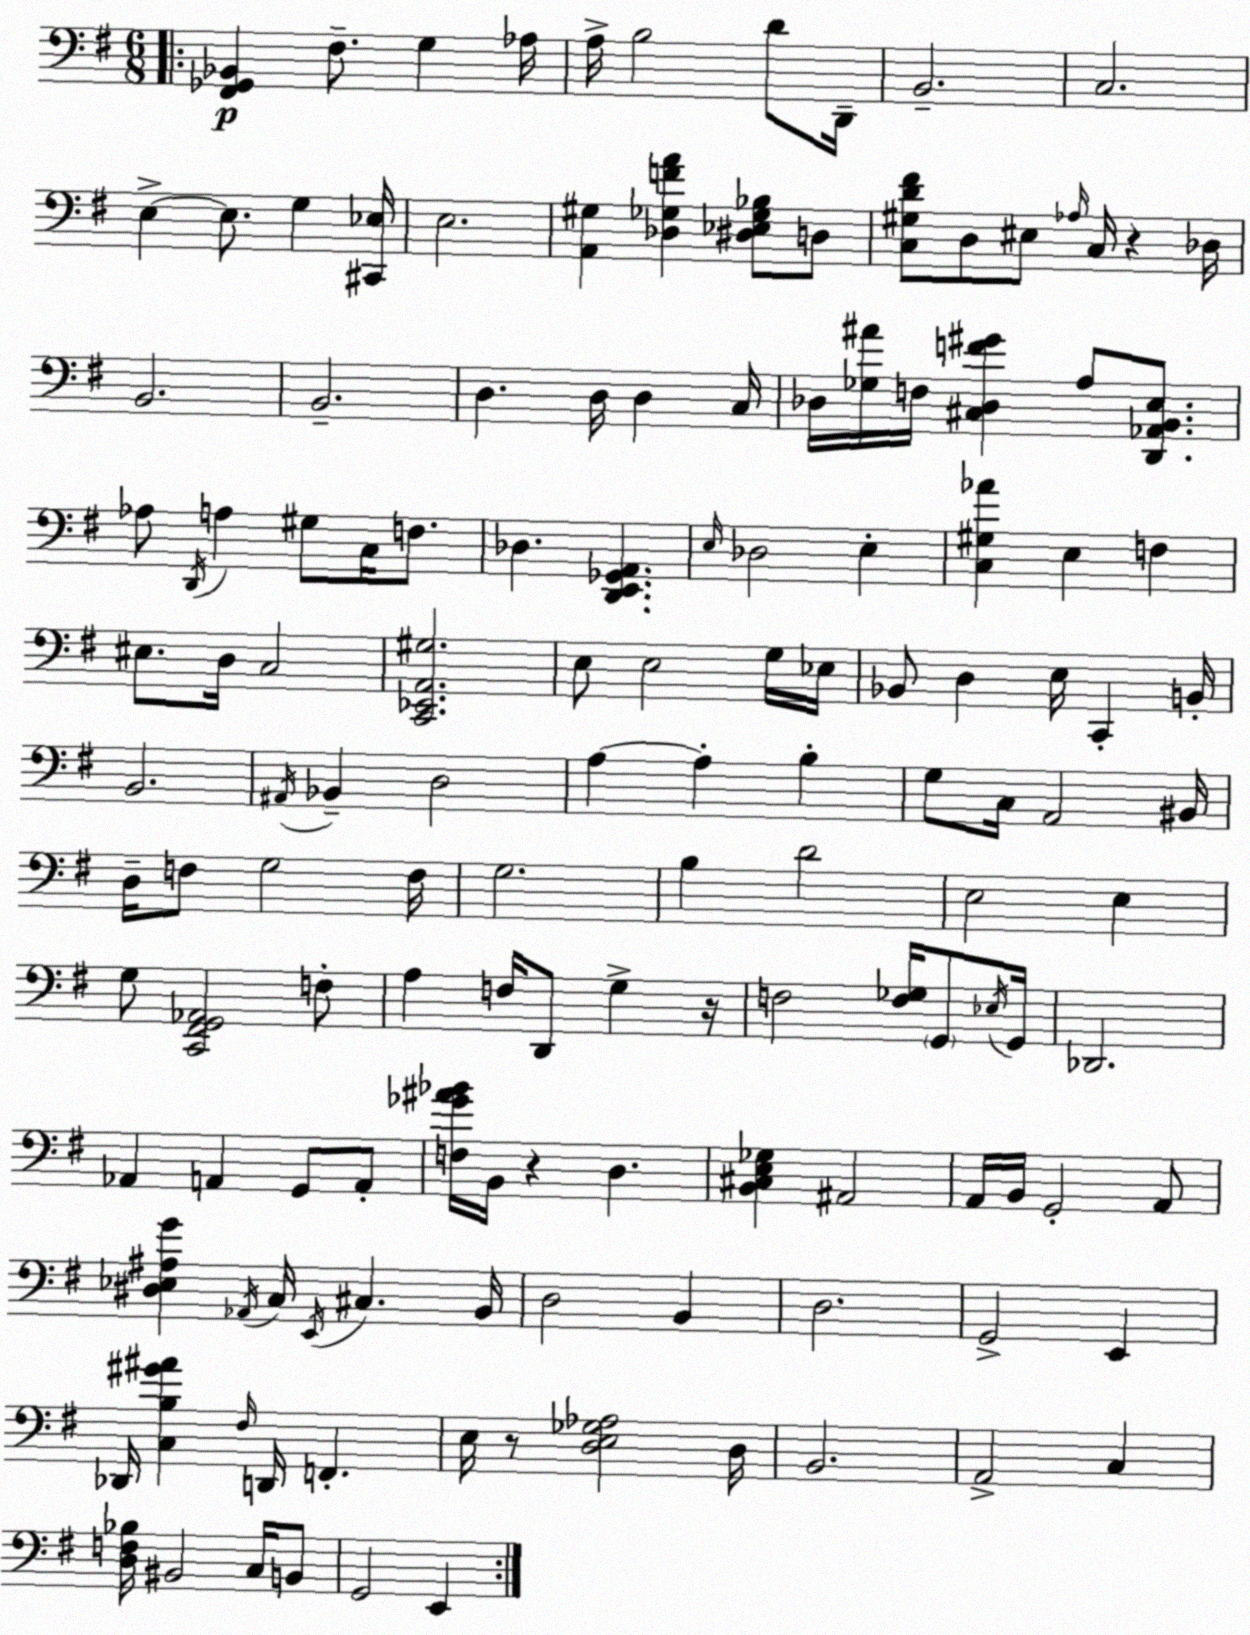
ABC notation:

X:1
T:
M:6/8
L:1/8
K:G clef=bass
|: !p![F,,_G,,_B,,]2 !tenuto!F,3/2 =G,2 _A,/2 | !accent!A,/2 B,4 D !tenuto!D,,/2 | !tenuto!B,,6 | C,6 |
!accent!E,2- E,3/2 G,2 [^C,,_E,]/2 | E,6 | [A,,^G,]2 [_D,_G,=FA]2 [^D,_E,_G,_B,] =D, | [C,^G,DF] D, ^E, {_A,/2} C,/2 z2 _D,/2 |
B,,6 | !tenuto!B,,6 | D,3 D,/2 D,2 C,/2 | _D,/2 [_G,^A]/2 =F,/2 [^C,_D,=F^G]2 =A, [=D,,_A,,B,,E,]3/2 |
_A, {/D,,/2} =A,2 ^G, C,/2 =F,3/2 | _D,3 [=D,,E,,_G,,A,,]3 | {E,/2} _D,4 .E,2 | [C,^G,_A]2 E,2 =F,2 |
^E,3/2 D,/2 C,4 | [C,,_E,,A,,^G,]6 | E, E,4 G,/2 _E,/2 | _B,, D,2 E,/2 .C,,2 .=B,,/2 |
B,,6 | {/^A,,/2} !tenuto!_B,,2 D,4 | A,2- .A,2 .B,2 | G, C,/2 A,,4 ^B,,/2 |
!tenuto!D,/2 =F, G,4 =F,/2 | G,6 | B,2 D4 | E,4 E,2 |
G, [C,,F,,G,,_A,,]4 .=F, | A,2 =F,/2 D,, !accent!G,2 z/2 | =F,4 [=F,_G,]/2 =G,, {/_E,/2} =G,,/2 | _D,,6 |
_A,,2 =A,,2 G,, .=A,, | [=F,_G^A_B]/2 =B,,/2 z2 D,3 | [B,,^C,E,_G,]2 ^A,,4 | A,,/2 B,,/2 .G,,4 A,, |
[^D,_E,^A,G]2 {/_A,,/2} C,/2 {/=E,,/2} ^C,3 B,,/2 | D,4 B,,2 | D,6 | !accent!G,,4 E,,2 |
_D,,/2 [C,B,^G^A]2 {F,/2} =D,,/2 .=F,,3 | E,/2 z [D,E,_G,_A,]4 D,/2 | B,,6 | !accent!A,,4 C,2 |
[D,=F,_B,]/2 ^B,,4 C,/2 =B,, | G,,4 E,,2 :|